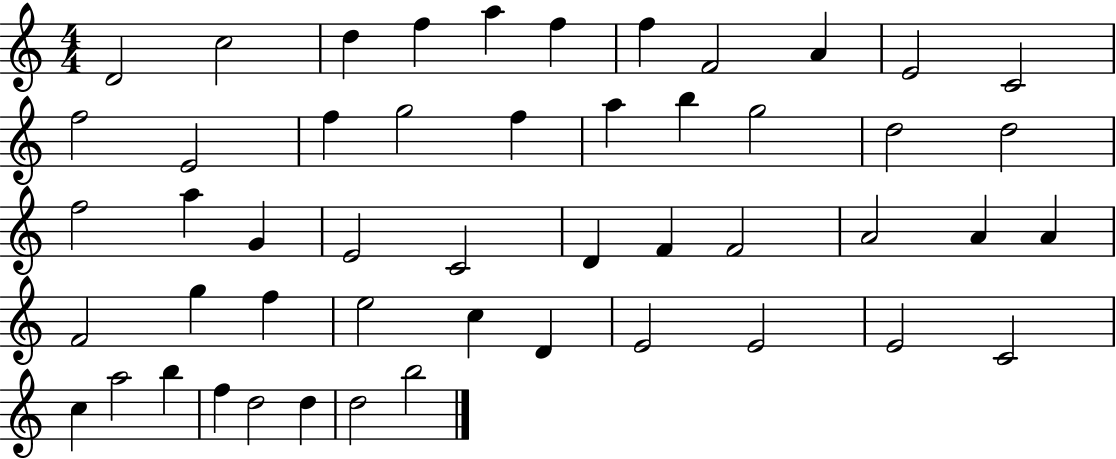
D4/h C5/h D5/q F5/q A5/q F5/q F5/q F4/h A4/q E4/h C4/h F5/h E4/h F5/q G5/h F5/q A5/q B5/q G5/h D5/h D5/h F5/h A5/q G4/q E4/h C4/h D4/q F4/q F4/h A4/h A4/q A4/q F4/h G5/q F5/q E5/h C5/q D4/q E4/h E4/h E4/h C4/h C5/q A5/h B5/q F5/q D5/h D5/q D5/h B5/h